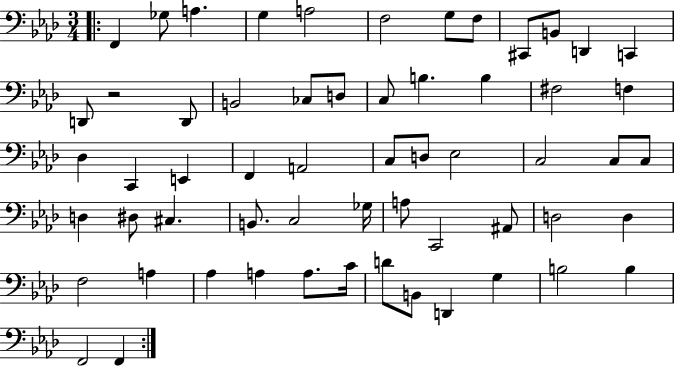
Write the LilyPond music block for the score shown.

{
  \clef bass
  \numericTimeSignature
  \time 3/4
  \key aes \major
  \repeat volta 2 { \bar ".|:" f,4 ges8 a4. | g4 a2 | f2 g8 f8 | cis,8 b,8 d,4 c,4 | \break d,8 r2 d,8 | b,2 ces8 d8 | c8 b4. b4 | fis2 f4 | \break des4 c,4 e,4 | f,4 a,2 | c8 d8 ees2 | c2 c8 c8 | \break d4 dis8 cis4. | b,8. c2 ges16 | a8 c,2 ais,8 | d2 d4 | \break f2 a4 | aes4 a4 a8. c'16 | d'8 b,8 d,4 g4 | b2 b4 | \break f,2 f,4 | }
}